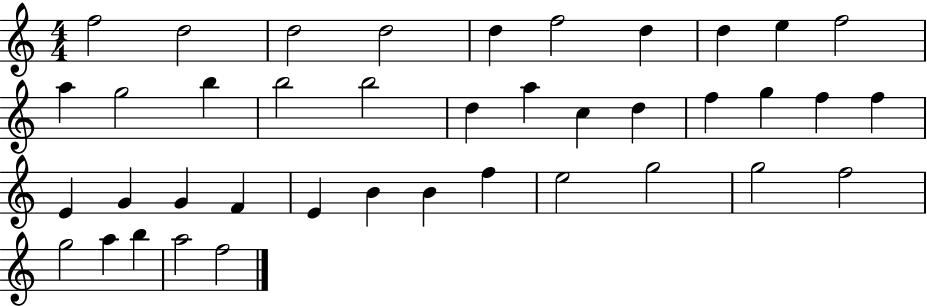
X:1
T:
M:4/4
L:1/8
K:C
f4 d4 | d4 d4 | d2 f4 d2 | d2 e2 f4 |
a2 g4 b2 | b4 b4 | d2 a2 c2 d2 | f2 g2 f2 f2 |
E2 G2 G2 F2 | E2 B2 B2 f2 | e4 g4 | g4 f4 |
g4 a2 b2 | a4 f4 |]